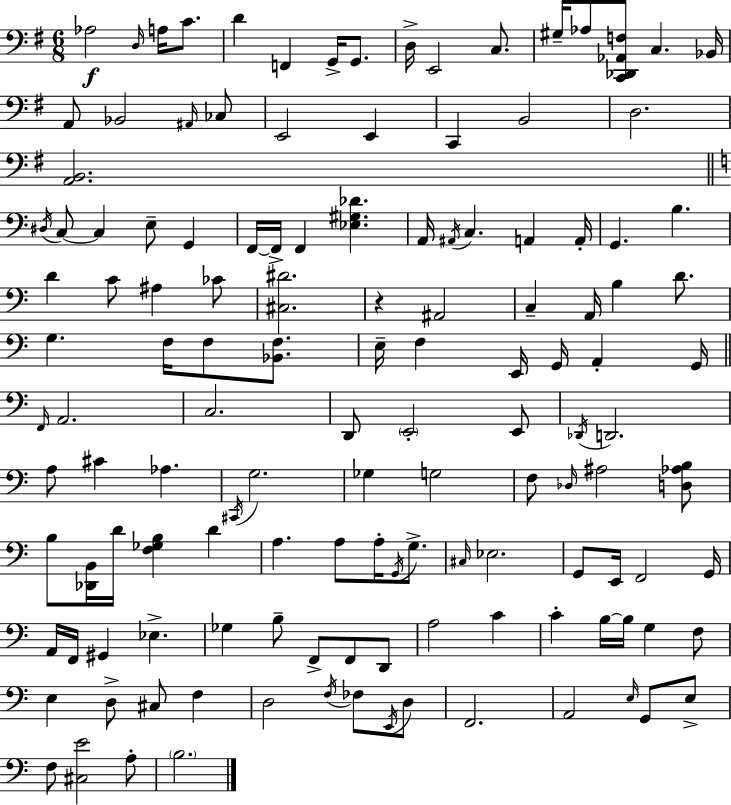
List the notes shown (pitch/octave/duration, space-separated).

Ab3/h {D3/s} A3/s C4/e. D4/q F2/q G2/s G2/e. D3/s E2/h C3/e. G#3/s Ab3/e [C2,Db2,Ab2,F3]/e C3/q. Bb2/s A2/e Bb2/h {A#2/s} Cb3/e E2/h E2/q C2/q B2/h D3/h. [A2,B2]/h. {D#3/s} C3/e C3/q E3/e G2/q F2/s F2/s F2/q [Eb3,G#3,Db4]/q. A2/s {A#2/s} C3/q. A2/q A2/s G2/q. B3/q. D4/q C4/e A#3/q Cb4/e [C#3,D#4]/h. R/q A#2/h C3/q A2/s B3/q D4/e. G3/q. F3/s F3/e [Bb2,F3]/e. E3/s F3/q E2/s G2/s A2/q G2/s {F2/s} A2/h. C3/h. D2/e E2/h E2/e {Db2/s} D2/h. A3/e C#4/q Ab3/q. {C#2/s} G3/h. Gb3/q G3/h F3/e {Db3/s} A#3/h [D3,Ab3,B3]/e B3/e [Db2,B2]/s D4/s [F3,Gb3,B3]/q D4/q A3/q. A3/e A3/s {G2/s} G3/e. {C#3/s} Eb3/h. G2/e E2/s F2/h G2/s A2/s F2/s G#2/q Eb3/q. Gb3/q B3/e F2/e F2/e D2/e A3/h C4/q C4/q B3/s B3/s G3/q F3/e E3/q D3/e C#3/e F3/q D3/h {F3/s} Fb3/e {E2/s} D3/e F2/h. A2/h {E3/s} G2/e E3/e F3/e [C#3,E4]/h A3/e B3/h.